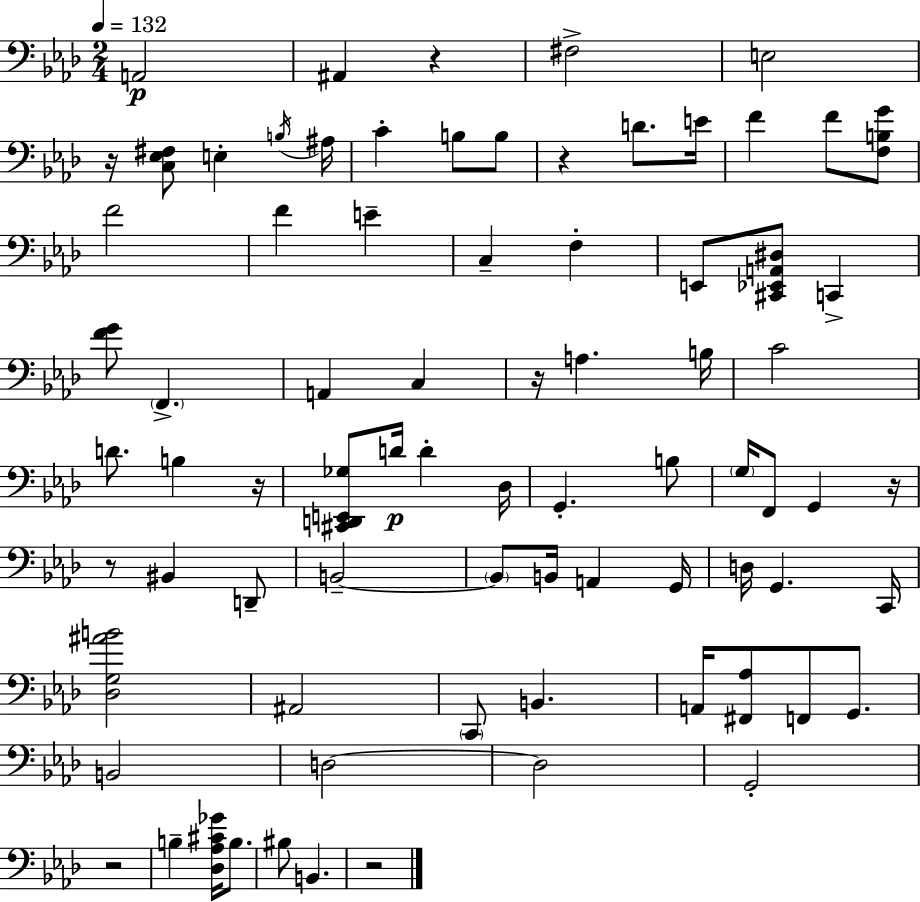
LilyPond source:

{
  \clef bass
  \numericTimeSignature
  \time 2/4
  \key f \minor
  \tempo 4 = 132
  a,2\p | ais,4 r4 | fis2-> | e2 | \break r16 <c ees fis>8 e4-. \acciaccatura { b16 } ais16 | c'4-. b8 b8 | r4 d'8. e'16 | f'4 f'8 <f b g'>8 | \break f'2 | f'4 e'4-- | c4-- f4-. | e,8 <cis, ees, a, dis>8 c,4-> | \break <f' g'>8 \parenthesize f,4.-> | a,4 c4 | r16 a4. b16 | c'2 | \break d'8. b4 r16 | <cis, d, e, ges>8 d'16\p d'4-. des16 | g,4.-. b8 | \parenthesize g16 f,8 g,4 r16 | \break r8 bis,4 d,8-- | b,2--~ | \parenthesize b,8 b,16 a,4 g,16 | d16 g,4. c,16 | \break <des g ais' b'>2 | ais,2 | \parenthesize c,8 b,4. | a,16 <fis, aes>8 f,8 g,8. | \break b,2 | d2~ | d2 | g,2-. | \break r2 | b4-- <des aes cis' ges'>16 b8. | bis8 b,4. | r2 | \break \bar "|."
}